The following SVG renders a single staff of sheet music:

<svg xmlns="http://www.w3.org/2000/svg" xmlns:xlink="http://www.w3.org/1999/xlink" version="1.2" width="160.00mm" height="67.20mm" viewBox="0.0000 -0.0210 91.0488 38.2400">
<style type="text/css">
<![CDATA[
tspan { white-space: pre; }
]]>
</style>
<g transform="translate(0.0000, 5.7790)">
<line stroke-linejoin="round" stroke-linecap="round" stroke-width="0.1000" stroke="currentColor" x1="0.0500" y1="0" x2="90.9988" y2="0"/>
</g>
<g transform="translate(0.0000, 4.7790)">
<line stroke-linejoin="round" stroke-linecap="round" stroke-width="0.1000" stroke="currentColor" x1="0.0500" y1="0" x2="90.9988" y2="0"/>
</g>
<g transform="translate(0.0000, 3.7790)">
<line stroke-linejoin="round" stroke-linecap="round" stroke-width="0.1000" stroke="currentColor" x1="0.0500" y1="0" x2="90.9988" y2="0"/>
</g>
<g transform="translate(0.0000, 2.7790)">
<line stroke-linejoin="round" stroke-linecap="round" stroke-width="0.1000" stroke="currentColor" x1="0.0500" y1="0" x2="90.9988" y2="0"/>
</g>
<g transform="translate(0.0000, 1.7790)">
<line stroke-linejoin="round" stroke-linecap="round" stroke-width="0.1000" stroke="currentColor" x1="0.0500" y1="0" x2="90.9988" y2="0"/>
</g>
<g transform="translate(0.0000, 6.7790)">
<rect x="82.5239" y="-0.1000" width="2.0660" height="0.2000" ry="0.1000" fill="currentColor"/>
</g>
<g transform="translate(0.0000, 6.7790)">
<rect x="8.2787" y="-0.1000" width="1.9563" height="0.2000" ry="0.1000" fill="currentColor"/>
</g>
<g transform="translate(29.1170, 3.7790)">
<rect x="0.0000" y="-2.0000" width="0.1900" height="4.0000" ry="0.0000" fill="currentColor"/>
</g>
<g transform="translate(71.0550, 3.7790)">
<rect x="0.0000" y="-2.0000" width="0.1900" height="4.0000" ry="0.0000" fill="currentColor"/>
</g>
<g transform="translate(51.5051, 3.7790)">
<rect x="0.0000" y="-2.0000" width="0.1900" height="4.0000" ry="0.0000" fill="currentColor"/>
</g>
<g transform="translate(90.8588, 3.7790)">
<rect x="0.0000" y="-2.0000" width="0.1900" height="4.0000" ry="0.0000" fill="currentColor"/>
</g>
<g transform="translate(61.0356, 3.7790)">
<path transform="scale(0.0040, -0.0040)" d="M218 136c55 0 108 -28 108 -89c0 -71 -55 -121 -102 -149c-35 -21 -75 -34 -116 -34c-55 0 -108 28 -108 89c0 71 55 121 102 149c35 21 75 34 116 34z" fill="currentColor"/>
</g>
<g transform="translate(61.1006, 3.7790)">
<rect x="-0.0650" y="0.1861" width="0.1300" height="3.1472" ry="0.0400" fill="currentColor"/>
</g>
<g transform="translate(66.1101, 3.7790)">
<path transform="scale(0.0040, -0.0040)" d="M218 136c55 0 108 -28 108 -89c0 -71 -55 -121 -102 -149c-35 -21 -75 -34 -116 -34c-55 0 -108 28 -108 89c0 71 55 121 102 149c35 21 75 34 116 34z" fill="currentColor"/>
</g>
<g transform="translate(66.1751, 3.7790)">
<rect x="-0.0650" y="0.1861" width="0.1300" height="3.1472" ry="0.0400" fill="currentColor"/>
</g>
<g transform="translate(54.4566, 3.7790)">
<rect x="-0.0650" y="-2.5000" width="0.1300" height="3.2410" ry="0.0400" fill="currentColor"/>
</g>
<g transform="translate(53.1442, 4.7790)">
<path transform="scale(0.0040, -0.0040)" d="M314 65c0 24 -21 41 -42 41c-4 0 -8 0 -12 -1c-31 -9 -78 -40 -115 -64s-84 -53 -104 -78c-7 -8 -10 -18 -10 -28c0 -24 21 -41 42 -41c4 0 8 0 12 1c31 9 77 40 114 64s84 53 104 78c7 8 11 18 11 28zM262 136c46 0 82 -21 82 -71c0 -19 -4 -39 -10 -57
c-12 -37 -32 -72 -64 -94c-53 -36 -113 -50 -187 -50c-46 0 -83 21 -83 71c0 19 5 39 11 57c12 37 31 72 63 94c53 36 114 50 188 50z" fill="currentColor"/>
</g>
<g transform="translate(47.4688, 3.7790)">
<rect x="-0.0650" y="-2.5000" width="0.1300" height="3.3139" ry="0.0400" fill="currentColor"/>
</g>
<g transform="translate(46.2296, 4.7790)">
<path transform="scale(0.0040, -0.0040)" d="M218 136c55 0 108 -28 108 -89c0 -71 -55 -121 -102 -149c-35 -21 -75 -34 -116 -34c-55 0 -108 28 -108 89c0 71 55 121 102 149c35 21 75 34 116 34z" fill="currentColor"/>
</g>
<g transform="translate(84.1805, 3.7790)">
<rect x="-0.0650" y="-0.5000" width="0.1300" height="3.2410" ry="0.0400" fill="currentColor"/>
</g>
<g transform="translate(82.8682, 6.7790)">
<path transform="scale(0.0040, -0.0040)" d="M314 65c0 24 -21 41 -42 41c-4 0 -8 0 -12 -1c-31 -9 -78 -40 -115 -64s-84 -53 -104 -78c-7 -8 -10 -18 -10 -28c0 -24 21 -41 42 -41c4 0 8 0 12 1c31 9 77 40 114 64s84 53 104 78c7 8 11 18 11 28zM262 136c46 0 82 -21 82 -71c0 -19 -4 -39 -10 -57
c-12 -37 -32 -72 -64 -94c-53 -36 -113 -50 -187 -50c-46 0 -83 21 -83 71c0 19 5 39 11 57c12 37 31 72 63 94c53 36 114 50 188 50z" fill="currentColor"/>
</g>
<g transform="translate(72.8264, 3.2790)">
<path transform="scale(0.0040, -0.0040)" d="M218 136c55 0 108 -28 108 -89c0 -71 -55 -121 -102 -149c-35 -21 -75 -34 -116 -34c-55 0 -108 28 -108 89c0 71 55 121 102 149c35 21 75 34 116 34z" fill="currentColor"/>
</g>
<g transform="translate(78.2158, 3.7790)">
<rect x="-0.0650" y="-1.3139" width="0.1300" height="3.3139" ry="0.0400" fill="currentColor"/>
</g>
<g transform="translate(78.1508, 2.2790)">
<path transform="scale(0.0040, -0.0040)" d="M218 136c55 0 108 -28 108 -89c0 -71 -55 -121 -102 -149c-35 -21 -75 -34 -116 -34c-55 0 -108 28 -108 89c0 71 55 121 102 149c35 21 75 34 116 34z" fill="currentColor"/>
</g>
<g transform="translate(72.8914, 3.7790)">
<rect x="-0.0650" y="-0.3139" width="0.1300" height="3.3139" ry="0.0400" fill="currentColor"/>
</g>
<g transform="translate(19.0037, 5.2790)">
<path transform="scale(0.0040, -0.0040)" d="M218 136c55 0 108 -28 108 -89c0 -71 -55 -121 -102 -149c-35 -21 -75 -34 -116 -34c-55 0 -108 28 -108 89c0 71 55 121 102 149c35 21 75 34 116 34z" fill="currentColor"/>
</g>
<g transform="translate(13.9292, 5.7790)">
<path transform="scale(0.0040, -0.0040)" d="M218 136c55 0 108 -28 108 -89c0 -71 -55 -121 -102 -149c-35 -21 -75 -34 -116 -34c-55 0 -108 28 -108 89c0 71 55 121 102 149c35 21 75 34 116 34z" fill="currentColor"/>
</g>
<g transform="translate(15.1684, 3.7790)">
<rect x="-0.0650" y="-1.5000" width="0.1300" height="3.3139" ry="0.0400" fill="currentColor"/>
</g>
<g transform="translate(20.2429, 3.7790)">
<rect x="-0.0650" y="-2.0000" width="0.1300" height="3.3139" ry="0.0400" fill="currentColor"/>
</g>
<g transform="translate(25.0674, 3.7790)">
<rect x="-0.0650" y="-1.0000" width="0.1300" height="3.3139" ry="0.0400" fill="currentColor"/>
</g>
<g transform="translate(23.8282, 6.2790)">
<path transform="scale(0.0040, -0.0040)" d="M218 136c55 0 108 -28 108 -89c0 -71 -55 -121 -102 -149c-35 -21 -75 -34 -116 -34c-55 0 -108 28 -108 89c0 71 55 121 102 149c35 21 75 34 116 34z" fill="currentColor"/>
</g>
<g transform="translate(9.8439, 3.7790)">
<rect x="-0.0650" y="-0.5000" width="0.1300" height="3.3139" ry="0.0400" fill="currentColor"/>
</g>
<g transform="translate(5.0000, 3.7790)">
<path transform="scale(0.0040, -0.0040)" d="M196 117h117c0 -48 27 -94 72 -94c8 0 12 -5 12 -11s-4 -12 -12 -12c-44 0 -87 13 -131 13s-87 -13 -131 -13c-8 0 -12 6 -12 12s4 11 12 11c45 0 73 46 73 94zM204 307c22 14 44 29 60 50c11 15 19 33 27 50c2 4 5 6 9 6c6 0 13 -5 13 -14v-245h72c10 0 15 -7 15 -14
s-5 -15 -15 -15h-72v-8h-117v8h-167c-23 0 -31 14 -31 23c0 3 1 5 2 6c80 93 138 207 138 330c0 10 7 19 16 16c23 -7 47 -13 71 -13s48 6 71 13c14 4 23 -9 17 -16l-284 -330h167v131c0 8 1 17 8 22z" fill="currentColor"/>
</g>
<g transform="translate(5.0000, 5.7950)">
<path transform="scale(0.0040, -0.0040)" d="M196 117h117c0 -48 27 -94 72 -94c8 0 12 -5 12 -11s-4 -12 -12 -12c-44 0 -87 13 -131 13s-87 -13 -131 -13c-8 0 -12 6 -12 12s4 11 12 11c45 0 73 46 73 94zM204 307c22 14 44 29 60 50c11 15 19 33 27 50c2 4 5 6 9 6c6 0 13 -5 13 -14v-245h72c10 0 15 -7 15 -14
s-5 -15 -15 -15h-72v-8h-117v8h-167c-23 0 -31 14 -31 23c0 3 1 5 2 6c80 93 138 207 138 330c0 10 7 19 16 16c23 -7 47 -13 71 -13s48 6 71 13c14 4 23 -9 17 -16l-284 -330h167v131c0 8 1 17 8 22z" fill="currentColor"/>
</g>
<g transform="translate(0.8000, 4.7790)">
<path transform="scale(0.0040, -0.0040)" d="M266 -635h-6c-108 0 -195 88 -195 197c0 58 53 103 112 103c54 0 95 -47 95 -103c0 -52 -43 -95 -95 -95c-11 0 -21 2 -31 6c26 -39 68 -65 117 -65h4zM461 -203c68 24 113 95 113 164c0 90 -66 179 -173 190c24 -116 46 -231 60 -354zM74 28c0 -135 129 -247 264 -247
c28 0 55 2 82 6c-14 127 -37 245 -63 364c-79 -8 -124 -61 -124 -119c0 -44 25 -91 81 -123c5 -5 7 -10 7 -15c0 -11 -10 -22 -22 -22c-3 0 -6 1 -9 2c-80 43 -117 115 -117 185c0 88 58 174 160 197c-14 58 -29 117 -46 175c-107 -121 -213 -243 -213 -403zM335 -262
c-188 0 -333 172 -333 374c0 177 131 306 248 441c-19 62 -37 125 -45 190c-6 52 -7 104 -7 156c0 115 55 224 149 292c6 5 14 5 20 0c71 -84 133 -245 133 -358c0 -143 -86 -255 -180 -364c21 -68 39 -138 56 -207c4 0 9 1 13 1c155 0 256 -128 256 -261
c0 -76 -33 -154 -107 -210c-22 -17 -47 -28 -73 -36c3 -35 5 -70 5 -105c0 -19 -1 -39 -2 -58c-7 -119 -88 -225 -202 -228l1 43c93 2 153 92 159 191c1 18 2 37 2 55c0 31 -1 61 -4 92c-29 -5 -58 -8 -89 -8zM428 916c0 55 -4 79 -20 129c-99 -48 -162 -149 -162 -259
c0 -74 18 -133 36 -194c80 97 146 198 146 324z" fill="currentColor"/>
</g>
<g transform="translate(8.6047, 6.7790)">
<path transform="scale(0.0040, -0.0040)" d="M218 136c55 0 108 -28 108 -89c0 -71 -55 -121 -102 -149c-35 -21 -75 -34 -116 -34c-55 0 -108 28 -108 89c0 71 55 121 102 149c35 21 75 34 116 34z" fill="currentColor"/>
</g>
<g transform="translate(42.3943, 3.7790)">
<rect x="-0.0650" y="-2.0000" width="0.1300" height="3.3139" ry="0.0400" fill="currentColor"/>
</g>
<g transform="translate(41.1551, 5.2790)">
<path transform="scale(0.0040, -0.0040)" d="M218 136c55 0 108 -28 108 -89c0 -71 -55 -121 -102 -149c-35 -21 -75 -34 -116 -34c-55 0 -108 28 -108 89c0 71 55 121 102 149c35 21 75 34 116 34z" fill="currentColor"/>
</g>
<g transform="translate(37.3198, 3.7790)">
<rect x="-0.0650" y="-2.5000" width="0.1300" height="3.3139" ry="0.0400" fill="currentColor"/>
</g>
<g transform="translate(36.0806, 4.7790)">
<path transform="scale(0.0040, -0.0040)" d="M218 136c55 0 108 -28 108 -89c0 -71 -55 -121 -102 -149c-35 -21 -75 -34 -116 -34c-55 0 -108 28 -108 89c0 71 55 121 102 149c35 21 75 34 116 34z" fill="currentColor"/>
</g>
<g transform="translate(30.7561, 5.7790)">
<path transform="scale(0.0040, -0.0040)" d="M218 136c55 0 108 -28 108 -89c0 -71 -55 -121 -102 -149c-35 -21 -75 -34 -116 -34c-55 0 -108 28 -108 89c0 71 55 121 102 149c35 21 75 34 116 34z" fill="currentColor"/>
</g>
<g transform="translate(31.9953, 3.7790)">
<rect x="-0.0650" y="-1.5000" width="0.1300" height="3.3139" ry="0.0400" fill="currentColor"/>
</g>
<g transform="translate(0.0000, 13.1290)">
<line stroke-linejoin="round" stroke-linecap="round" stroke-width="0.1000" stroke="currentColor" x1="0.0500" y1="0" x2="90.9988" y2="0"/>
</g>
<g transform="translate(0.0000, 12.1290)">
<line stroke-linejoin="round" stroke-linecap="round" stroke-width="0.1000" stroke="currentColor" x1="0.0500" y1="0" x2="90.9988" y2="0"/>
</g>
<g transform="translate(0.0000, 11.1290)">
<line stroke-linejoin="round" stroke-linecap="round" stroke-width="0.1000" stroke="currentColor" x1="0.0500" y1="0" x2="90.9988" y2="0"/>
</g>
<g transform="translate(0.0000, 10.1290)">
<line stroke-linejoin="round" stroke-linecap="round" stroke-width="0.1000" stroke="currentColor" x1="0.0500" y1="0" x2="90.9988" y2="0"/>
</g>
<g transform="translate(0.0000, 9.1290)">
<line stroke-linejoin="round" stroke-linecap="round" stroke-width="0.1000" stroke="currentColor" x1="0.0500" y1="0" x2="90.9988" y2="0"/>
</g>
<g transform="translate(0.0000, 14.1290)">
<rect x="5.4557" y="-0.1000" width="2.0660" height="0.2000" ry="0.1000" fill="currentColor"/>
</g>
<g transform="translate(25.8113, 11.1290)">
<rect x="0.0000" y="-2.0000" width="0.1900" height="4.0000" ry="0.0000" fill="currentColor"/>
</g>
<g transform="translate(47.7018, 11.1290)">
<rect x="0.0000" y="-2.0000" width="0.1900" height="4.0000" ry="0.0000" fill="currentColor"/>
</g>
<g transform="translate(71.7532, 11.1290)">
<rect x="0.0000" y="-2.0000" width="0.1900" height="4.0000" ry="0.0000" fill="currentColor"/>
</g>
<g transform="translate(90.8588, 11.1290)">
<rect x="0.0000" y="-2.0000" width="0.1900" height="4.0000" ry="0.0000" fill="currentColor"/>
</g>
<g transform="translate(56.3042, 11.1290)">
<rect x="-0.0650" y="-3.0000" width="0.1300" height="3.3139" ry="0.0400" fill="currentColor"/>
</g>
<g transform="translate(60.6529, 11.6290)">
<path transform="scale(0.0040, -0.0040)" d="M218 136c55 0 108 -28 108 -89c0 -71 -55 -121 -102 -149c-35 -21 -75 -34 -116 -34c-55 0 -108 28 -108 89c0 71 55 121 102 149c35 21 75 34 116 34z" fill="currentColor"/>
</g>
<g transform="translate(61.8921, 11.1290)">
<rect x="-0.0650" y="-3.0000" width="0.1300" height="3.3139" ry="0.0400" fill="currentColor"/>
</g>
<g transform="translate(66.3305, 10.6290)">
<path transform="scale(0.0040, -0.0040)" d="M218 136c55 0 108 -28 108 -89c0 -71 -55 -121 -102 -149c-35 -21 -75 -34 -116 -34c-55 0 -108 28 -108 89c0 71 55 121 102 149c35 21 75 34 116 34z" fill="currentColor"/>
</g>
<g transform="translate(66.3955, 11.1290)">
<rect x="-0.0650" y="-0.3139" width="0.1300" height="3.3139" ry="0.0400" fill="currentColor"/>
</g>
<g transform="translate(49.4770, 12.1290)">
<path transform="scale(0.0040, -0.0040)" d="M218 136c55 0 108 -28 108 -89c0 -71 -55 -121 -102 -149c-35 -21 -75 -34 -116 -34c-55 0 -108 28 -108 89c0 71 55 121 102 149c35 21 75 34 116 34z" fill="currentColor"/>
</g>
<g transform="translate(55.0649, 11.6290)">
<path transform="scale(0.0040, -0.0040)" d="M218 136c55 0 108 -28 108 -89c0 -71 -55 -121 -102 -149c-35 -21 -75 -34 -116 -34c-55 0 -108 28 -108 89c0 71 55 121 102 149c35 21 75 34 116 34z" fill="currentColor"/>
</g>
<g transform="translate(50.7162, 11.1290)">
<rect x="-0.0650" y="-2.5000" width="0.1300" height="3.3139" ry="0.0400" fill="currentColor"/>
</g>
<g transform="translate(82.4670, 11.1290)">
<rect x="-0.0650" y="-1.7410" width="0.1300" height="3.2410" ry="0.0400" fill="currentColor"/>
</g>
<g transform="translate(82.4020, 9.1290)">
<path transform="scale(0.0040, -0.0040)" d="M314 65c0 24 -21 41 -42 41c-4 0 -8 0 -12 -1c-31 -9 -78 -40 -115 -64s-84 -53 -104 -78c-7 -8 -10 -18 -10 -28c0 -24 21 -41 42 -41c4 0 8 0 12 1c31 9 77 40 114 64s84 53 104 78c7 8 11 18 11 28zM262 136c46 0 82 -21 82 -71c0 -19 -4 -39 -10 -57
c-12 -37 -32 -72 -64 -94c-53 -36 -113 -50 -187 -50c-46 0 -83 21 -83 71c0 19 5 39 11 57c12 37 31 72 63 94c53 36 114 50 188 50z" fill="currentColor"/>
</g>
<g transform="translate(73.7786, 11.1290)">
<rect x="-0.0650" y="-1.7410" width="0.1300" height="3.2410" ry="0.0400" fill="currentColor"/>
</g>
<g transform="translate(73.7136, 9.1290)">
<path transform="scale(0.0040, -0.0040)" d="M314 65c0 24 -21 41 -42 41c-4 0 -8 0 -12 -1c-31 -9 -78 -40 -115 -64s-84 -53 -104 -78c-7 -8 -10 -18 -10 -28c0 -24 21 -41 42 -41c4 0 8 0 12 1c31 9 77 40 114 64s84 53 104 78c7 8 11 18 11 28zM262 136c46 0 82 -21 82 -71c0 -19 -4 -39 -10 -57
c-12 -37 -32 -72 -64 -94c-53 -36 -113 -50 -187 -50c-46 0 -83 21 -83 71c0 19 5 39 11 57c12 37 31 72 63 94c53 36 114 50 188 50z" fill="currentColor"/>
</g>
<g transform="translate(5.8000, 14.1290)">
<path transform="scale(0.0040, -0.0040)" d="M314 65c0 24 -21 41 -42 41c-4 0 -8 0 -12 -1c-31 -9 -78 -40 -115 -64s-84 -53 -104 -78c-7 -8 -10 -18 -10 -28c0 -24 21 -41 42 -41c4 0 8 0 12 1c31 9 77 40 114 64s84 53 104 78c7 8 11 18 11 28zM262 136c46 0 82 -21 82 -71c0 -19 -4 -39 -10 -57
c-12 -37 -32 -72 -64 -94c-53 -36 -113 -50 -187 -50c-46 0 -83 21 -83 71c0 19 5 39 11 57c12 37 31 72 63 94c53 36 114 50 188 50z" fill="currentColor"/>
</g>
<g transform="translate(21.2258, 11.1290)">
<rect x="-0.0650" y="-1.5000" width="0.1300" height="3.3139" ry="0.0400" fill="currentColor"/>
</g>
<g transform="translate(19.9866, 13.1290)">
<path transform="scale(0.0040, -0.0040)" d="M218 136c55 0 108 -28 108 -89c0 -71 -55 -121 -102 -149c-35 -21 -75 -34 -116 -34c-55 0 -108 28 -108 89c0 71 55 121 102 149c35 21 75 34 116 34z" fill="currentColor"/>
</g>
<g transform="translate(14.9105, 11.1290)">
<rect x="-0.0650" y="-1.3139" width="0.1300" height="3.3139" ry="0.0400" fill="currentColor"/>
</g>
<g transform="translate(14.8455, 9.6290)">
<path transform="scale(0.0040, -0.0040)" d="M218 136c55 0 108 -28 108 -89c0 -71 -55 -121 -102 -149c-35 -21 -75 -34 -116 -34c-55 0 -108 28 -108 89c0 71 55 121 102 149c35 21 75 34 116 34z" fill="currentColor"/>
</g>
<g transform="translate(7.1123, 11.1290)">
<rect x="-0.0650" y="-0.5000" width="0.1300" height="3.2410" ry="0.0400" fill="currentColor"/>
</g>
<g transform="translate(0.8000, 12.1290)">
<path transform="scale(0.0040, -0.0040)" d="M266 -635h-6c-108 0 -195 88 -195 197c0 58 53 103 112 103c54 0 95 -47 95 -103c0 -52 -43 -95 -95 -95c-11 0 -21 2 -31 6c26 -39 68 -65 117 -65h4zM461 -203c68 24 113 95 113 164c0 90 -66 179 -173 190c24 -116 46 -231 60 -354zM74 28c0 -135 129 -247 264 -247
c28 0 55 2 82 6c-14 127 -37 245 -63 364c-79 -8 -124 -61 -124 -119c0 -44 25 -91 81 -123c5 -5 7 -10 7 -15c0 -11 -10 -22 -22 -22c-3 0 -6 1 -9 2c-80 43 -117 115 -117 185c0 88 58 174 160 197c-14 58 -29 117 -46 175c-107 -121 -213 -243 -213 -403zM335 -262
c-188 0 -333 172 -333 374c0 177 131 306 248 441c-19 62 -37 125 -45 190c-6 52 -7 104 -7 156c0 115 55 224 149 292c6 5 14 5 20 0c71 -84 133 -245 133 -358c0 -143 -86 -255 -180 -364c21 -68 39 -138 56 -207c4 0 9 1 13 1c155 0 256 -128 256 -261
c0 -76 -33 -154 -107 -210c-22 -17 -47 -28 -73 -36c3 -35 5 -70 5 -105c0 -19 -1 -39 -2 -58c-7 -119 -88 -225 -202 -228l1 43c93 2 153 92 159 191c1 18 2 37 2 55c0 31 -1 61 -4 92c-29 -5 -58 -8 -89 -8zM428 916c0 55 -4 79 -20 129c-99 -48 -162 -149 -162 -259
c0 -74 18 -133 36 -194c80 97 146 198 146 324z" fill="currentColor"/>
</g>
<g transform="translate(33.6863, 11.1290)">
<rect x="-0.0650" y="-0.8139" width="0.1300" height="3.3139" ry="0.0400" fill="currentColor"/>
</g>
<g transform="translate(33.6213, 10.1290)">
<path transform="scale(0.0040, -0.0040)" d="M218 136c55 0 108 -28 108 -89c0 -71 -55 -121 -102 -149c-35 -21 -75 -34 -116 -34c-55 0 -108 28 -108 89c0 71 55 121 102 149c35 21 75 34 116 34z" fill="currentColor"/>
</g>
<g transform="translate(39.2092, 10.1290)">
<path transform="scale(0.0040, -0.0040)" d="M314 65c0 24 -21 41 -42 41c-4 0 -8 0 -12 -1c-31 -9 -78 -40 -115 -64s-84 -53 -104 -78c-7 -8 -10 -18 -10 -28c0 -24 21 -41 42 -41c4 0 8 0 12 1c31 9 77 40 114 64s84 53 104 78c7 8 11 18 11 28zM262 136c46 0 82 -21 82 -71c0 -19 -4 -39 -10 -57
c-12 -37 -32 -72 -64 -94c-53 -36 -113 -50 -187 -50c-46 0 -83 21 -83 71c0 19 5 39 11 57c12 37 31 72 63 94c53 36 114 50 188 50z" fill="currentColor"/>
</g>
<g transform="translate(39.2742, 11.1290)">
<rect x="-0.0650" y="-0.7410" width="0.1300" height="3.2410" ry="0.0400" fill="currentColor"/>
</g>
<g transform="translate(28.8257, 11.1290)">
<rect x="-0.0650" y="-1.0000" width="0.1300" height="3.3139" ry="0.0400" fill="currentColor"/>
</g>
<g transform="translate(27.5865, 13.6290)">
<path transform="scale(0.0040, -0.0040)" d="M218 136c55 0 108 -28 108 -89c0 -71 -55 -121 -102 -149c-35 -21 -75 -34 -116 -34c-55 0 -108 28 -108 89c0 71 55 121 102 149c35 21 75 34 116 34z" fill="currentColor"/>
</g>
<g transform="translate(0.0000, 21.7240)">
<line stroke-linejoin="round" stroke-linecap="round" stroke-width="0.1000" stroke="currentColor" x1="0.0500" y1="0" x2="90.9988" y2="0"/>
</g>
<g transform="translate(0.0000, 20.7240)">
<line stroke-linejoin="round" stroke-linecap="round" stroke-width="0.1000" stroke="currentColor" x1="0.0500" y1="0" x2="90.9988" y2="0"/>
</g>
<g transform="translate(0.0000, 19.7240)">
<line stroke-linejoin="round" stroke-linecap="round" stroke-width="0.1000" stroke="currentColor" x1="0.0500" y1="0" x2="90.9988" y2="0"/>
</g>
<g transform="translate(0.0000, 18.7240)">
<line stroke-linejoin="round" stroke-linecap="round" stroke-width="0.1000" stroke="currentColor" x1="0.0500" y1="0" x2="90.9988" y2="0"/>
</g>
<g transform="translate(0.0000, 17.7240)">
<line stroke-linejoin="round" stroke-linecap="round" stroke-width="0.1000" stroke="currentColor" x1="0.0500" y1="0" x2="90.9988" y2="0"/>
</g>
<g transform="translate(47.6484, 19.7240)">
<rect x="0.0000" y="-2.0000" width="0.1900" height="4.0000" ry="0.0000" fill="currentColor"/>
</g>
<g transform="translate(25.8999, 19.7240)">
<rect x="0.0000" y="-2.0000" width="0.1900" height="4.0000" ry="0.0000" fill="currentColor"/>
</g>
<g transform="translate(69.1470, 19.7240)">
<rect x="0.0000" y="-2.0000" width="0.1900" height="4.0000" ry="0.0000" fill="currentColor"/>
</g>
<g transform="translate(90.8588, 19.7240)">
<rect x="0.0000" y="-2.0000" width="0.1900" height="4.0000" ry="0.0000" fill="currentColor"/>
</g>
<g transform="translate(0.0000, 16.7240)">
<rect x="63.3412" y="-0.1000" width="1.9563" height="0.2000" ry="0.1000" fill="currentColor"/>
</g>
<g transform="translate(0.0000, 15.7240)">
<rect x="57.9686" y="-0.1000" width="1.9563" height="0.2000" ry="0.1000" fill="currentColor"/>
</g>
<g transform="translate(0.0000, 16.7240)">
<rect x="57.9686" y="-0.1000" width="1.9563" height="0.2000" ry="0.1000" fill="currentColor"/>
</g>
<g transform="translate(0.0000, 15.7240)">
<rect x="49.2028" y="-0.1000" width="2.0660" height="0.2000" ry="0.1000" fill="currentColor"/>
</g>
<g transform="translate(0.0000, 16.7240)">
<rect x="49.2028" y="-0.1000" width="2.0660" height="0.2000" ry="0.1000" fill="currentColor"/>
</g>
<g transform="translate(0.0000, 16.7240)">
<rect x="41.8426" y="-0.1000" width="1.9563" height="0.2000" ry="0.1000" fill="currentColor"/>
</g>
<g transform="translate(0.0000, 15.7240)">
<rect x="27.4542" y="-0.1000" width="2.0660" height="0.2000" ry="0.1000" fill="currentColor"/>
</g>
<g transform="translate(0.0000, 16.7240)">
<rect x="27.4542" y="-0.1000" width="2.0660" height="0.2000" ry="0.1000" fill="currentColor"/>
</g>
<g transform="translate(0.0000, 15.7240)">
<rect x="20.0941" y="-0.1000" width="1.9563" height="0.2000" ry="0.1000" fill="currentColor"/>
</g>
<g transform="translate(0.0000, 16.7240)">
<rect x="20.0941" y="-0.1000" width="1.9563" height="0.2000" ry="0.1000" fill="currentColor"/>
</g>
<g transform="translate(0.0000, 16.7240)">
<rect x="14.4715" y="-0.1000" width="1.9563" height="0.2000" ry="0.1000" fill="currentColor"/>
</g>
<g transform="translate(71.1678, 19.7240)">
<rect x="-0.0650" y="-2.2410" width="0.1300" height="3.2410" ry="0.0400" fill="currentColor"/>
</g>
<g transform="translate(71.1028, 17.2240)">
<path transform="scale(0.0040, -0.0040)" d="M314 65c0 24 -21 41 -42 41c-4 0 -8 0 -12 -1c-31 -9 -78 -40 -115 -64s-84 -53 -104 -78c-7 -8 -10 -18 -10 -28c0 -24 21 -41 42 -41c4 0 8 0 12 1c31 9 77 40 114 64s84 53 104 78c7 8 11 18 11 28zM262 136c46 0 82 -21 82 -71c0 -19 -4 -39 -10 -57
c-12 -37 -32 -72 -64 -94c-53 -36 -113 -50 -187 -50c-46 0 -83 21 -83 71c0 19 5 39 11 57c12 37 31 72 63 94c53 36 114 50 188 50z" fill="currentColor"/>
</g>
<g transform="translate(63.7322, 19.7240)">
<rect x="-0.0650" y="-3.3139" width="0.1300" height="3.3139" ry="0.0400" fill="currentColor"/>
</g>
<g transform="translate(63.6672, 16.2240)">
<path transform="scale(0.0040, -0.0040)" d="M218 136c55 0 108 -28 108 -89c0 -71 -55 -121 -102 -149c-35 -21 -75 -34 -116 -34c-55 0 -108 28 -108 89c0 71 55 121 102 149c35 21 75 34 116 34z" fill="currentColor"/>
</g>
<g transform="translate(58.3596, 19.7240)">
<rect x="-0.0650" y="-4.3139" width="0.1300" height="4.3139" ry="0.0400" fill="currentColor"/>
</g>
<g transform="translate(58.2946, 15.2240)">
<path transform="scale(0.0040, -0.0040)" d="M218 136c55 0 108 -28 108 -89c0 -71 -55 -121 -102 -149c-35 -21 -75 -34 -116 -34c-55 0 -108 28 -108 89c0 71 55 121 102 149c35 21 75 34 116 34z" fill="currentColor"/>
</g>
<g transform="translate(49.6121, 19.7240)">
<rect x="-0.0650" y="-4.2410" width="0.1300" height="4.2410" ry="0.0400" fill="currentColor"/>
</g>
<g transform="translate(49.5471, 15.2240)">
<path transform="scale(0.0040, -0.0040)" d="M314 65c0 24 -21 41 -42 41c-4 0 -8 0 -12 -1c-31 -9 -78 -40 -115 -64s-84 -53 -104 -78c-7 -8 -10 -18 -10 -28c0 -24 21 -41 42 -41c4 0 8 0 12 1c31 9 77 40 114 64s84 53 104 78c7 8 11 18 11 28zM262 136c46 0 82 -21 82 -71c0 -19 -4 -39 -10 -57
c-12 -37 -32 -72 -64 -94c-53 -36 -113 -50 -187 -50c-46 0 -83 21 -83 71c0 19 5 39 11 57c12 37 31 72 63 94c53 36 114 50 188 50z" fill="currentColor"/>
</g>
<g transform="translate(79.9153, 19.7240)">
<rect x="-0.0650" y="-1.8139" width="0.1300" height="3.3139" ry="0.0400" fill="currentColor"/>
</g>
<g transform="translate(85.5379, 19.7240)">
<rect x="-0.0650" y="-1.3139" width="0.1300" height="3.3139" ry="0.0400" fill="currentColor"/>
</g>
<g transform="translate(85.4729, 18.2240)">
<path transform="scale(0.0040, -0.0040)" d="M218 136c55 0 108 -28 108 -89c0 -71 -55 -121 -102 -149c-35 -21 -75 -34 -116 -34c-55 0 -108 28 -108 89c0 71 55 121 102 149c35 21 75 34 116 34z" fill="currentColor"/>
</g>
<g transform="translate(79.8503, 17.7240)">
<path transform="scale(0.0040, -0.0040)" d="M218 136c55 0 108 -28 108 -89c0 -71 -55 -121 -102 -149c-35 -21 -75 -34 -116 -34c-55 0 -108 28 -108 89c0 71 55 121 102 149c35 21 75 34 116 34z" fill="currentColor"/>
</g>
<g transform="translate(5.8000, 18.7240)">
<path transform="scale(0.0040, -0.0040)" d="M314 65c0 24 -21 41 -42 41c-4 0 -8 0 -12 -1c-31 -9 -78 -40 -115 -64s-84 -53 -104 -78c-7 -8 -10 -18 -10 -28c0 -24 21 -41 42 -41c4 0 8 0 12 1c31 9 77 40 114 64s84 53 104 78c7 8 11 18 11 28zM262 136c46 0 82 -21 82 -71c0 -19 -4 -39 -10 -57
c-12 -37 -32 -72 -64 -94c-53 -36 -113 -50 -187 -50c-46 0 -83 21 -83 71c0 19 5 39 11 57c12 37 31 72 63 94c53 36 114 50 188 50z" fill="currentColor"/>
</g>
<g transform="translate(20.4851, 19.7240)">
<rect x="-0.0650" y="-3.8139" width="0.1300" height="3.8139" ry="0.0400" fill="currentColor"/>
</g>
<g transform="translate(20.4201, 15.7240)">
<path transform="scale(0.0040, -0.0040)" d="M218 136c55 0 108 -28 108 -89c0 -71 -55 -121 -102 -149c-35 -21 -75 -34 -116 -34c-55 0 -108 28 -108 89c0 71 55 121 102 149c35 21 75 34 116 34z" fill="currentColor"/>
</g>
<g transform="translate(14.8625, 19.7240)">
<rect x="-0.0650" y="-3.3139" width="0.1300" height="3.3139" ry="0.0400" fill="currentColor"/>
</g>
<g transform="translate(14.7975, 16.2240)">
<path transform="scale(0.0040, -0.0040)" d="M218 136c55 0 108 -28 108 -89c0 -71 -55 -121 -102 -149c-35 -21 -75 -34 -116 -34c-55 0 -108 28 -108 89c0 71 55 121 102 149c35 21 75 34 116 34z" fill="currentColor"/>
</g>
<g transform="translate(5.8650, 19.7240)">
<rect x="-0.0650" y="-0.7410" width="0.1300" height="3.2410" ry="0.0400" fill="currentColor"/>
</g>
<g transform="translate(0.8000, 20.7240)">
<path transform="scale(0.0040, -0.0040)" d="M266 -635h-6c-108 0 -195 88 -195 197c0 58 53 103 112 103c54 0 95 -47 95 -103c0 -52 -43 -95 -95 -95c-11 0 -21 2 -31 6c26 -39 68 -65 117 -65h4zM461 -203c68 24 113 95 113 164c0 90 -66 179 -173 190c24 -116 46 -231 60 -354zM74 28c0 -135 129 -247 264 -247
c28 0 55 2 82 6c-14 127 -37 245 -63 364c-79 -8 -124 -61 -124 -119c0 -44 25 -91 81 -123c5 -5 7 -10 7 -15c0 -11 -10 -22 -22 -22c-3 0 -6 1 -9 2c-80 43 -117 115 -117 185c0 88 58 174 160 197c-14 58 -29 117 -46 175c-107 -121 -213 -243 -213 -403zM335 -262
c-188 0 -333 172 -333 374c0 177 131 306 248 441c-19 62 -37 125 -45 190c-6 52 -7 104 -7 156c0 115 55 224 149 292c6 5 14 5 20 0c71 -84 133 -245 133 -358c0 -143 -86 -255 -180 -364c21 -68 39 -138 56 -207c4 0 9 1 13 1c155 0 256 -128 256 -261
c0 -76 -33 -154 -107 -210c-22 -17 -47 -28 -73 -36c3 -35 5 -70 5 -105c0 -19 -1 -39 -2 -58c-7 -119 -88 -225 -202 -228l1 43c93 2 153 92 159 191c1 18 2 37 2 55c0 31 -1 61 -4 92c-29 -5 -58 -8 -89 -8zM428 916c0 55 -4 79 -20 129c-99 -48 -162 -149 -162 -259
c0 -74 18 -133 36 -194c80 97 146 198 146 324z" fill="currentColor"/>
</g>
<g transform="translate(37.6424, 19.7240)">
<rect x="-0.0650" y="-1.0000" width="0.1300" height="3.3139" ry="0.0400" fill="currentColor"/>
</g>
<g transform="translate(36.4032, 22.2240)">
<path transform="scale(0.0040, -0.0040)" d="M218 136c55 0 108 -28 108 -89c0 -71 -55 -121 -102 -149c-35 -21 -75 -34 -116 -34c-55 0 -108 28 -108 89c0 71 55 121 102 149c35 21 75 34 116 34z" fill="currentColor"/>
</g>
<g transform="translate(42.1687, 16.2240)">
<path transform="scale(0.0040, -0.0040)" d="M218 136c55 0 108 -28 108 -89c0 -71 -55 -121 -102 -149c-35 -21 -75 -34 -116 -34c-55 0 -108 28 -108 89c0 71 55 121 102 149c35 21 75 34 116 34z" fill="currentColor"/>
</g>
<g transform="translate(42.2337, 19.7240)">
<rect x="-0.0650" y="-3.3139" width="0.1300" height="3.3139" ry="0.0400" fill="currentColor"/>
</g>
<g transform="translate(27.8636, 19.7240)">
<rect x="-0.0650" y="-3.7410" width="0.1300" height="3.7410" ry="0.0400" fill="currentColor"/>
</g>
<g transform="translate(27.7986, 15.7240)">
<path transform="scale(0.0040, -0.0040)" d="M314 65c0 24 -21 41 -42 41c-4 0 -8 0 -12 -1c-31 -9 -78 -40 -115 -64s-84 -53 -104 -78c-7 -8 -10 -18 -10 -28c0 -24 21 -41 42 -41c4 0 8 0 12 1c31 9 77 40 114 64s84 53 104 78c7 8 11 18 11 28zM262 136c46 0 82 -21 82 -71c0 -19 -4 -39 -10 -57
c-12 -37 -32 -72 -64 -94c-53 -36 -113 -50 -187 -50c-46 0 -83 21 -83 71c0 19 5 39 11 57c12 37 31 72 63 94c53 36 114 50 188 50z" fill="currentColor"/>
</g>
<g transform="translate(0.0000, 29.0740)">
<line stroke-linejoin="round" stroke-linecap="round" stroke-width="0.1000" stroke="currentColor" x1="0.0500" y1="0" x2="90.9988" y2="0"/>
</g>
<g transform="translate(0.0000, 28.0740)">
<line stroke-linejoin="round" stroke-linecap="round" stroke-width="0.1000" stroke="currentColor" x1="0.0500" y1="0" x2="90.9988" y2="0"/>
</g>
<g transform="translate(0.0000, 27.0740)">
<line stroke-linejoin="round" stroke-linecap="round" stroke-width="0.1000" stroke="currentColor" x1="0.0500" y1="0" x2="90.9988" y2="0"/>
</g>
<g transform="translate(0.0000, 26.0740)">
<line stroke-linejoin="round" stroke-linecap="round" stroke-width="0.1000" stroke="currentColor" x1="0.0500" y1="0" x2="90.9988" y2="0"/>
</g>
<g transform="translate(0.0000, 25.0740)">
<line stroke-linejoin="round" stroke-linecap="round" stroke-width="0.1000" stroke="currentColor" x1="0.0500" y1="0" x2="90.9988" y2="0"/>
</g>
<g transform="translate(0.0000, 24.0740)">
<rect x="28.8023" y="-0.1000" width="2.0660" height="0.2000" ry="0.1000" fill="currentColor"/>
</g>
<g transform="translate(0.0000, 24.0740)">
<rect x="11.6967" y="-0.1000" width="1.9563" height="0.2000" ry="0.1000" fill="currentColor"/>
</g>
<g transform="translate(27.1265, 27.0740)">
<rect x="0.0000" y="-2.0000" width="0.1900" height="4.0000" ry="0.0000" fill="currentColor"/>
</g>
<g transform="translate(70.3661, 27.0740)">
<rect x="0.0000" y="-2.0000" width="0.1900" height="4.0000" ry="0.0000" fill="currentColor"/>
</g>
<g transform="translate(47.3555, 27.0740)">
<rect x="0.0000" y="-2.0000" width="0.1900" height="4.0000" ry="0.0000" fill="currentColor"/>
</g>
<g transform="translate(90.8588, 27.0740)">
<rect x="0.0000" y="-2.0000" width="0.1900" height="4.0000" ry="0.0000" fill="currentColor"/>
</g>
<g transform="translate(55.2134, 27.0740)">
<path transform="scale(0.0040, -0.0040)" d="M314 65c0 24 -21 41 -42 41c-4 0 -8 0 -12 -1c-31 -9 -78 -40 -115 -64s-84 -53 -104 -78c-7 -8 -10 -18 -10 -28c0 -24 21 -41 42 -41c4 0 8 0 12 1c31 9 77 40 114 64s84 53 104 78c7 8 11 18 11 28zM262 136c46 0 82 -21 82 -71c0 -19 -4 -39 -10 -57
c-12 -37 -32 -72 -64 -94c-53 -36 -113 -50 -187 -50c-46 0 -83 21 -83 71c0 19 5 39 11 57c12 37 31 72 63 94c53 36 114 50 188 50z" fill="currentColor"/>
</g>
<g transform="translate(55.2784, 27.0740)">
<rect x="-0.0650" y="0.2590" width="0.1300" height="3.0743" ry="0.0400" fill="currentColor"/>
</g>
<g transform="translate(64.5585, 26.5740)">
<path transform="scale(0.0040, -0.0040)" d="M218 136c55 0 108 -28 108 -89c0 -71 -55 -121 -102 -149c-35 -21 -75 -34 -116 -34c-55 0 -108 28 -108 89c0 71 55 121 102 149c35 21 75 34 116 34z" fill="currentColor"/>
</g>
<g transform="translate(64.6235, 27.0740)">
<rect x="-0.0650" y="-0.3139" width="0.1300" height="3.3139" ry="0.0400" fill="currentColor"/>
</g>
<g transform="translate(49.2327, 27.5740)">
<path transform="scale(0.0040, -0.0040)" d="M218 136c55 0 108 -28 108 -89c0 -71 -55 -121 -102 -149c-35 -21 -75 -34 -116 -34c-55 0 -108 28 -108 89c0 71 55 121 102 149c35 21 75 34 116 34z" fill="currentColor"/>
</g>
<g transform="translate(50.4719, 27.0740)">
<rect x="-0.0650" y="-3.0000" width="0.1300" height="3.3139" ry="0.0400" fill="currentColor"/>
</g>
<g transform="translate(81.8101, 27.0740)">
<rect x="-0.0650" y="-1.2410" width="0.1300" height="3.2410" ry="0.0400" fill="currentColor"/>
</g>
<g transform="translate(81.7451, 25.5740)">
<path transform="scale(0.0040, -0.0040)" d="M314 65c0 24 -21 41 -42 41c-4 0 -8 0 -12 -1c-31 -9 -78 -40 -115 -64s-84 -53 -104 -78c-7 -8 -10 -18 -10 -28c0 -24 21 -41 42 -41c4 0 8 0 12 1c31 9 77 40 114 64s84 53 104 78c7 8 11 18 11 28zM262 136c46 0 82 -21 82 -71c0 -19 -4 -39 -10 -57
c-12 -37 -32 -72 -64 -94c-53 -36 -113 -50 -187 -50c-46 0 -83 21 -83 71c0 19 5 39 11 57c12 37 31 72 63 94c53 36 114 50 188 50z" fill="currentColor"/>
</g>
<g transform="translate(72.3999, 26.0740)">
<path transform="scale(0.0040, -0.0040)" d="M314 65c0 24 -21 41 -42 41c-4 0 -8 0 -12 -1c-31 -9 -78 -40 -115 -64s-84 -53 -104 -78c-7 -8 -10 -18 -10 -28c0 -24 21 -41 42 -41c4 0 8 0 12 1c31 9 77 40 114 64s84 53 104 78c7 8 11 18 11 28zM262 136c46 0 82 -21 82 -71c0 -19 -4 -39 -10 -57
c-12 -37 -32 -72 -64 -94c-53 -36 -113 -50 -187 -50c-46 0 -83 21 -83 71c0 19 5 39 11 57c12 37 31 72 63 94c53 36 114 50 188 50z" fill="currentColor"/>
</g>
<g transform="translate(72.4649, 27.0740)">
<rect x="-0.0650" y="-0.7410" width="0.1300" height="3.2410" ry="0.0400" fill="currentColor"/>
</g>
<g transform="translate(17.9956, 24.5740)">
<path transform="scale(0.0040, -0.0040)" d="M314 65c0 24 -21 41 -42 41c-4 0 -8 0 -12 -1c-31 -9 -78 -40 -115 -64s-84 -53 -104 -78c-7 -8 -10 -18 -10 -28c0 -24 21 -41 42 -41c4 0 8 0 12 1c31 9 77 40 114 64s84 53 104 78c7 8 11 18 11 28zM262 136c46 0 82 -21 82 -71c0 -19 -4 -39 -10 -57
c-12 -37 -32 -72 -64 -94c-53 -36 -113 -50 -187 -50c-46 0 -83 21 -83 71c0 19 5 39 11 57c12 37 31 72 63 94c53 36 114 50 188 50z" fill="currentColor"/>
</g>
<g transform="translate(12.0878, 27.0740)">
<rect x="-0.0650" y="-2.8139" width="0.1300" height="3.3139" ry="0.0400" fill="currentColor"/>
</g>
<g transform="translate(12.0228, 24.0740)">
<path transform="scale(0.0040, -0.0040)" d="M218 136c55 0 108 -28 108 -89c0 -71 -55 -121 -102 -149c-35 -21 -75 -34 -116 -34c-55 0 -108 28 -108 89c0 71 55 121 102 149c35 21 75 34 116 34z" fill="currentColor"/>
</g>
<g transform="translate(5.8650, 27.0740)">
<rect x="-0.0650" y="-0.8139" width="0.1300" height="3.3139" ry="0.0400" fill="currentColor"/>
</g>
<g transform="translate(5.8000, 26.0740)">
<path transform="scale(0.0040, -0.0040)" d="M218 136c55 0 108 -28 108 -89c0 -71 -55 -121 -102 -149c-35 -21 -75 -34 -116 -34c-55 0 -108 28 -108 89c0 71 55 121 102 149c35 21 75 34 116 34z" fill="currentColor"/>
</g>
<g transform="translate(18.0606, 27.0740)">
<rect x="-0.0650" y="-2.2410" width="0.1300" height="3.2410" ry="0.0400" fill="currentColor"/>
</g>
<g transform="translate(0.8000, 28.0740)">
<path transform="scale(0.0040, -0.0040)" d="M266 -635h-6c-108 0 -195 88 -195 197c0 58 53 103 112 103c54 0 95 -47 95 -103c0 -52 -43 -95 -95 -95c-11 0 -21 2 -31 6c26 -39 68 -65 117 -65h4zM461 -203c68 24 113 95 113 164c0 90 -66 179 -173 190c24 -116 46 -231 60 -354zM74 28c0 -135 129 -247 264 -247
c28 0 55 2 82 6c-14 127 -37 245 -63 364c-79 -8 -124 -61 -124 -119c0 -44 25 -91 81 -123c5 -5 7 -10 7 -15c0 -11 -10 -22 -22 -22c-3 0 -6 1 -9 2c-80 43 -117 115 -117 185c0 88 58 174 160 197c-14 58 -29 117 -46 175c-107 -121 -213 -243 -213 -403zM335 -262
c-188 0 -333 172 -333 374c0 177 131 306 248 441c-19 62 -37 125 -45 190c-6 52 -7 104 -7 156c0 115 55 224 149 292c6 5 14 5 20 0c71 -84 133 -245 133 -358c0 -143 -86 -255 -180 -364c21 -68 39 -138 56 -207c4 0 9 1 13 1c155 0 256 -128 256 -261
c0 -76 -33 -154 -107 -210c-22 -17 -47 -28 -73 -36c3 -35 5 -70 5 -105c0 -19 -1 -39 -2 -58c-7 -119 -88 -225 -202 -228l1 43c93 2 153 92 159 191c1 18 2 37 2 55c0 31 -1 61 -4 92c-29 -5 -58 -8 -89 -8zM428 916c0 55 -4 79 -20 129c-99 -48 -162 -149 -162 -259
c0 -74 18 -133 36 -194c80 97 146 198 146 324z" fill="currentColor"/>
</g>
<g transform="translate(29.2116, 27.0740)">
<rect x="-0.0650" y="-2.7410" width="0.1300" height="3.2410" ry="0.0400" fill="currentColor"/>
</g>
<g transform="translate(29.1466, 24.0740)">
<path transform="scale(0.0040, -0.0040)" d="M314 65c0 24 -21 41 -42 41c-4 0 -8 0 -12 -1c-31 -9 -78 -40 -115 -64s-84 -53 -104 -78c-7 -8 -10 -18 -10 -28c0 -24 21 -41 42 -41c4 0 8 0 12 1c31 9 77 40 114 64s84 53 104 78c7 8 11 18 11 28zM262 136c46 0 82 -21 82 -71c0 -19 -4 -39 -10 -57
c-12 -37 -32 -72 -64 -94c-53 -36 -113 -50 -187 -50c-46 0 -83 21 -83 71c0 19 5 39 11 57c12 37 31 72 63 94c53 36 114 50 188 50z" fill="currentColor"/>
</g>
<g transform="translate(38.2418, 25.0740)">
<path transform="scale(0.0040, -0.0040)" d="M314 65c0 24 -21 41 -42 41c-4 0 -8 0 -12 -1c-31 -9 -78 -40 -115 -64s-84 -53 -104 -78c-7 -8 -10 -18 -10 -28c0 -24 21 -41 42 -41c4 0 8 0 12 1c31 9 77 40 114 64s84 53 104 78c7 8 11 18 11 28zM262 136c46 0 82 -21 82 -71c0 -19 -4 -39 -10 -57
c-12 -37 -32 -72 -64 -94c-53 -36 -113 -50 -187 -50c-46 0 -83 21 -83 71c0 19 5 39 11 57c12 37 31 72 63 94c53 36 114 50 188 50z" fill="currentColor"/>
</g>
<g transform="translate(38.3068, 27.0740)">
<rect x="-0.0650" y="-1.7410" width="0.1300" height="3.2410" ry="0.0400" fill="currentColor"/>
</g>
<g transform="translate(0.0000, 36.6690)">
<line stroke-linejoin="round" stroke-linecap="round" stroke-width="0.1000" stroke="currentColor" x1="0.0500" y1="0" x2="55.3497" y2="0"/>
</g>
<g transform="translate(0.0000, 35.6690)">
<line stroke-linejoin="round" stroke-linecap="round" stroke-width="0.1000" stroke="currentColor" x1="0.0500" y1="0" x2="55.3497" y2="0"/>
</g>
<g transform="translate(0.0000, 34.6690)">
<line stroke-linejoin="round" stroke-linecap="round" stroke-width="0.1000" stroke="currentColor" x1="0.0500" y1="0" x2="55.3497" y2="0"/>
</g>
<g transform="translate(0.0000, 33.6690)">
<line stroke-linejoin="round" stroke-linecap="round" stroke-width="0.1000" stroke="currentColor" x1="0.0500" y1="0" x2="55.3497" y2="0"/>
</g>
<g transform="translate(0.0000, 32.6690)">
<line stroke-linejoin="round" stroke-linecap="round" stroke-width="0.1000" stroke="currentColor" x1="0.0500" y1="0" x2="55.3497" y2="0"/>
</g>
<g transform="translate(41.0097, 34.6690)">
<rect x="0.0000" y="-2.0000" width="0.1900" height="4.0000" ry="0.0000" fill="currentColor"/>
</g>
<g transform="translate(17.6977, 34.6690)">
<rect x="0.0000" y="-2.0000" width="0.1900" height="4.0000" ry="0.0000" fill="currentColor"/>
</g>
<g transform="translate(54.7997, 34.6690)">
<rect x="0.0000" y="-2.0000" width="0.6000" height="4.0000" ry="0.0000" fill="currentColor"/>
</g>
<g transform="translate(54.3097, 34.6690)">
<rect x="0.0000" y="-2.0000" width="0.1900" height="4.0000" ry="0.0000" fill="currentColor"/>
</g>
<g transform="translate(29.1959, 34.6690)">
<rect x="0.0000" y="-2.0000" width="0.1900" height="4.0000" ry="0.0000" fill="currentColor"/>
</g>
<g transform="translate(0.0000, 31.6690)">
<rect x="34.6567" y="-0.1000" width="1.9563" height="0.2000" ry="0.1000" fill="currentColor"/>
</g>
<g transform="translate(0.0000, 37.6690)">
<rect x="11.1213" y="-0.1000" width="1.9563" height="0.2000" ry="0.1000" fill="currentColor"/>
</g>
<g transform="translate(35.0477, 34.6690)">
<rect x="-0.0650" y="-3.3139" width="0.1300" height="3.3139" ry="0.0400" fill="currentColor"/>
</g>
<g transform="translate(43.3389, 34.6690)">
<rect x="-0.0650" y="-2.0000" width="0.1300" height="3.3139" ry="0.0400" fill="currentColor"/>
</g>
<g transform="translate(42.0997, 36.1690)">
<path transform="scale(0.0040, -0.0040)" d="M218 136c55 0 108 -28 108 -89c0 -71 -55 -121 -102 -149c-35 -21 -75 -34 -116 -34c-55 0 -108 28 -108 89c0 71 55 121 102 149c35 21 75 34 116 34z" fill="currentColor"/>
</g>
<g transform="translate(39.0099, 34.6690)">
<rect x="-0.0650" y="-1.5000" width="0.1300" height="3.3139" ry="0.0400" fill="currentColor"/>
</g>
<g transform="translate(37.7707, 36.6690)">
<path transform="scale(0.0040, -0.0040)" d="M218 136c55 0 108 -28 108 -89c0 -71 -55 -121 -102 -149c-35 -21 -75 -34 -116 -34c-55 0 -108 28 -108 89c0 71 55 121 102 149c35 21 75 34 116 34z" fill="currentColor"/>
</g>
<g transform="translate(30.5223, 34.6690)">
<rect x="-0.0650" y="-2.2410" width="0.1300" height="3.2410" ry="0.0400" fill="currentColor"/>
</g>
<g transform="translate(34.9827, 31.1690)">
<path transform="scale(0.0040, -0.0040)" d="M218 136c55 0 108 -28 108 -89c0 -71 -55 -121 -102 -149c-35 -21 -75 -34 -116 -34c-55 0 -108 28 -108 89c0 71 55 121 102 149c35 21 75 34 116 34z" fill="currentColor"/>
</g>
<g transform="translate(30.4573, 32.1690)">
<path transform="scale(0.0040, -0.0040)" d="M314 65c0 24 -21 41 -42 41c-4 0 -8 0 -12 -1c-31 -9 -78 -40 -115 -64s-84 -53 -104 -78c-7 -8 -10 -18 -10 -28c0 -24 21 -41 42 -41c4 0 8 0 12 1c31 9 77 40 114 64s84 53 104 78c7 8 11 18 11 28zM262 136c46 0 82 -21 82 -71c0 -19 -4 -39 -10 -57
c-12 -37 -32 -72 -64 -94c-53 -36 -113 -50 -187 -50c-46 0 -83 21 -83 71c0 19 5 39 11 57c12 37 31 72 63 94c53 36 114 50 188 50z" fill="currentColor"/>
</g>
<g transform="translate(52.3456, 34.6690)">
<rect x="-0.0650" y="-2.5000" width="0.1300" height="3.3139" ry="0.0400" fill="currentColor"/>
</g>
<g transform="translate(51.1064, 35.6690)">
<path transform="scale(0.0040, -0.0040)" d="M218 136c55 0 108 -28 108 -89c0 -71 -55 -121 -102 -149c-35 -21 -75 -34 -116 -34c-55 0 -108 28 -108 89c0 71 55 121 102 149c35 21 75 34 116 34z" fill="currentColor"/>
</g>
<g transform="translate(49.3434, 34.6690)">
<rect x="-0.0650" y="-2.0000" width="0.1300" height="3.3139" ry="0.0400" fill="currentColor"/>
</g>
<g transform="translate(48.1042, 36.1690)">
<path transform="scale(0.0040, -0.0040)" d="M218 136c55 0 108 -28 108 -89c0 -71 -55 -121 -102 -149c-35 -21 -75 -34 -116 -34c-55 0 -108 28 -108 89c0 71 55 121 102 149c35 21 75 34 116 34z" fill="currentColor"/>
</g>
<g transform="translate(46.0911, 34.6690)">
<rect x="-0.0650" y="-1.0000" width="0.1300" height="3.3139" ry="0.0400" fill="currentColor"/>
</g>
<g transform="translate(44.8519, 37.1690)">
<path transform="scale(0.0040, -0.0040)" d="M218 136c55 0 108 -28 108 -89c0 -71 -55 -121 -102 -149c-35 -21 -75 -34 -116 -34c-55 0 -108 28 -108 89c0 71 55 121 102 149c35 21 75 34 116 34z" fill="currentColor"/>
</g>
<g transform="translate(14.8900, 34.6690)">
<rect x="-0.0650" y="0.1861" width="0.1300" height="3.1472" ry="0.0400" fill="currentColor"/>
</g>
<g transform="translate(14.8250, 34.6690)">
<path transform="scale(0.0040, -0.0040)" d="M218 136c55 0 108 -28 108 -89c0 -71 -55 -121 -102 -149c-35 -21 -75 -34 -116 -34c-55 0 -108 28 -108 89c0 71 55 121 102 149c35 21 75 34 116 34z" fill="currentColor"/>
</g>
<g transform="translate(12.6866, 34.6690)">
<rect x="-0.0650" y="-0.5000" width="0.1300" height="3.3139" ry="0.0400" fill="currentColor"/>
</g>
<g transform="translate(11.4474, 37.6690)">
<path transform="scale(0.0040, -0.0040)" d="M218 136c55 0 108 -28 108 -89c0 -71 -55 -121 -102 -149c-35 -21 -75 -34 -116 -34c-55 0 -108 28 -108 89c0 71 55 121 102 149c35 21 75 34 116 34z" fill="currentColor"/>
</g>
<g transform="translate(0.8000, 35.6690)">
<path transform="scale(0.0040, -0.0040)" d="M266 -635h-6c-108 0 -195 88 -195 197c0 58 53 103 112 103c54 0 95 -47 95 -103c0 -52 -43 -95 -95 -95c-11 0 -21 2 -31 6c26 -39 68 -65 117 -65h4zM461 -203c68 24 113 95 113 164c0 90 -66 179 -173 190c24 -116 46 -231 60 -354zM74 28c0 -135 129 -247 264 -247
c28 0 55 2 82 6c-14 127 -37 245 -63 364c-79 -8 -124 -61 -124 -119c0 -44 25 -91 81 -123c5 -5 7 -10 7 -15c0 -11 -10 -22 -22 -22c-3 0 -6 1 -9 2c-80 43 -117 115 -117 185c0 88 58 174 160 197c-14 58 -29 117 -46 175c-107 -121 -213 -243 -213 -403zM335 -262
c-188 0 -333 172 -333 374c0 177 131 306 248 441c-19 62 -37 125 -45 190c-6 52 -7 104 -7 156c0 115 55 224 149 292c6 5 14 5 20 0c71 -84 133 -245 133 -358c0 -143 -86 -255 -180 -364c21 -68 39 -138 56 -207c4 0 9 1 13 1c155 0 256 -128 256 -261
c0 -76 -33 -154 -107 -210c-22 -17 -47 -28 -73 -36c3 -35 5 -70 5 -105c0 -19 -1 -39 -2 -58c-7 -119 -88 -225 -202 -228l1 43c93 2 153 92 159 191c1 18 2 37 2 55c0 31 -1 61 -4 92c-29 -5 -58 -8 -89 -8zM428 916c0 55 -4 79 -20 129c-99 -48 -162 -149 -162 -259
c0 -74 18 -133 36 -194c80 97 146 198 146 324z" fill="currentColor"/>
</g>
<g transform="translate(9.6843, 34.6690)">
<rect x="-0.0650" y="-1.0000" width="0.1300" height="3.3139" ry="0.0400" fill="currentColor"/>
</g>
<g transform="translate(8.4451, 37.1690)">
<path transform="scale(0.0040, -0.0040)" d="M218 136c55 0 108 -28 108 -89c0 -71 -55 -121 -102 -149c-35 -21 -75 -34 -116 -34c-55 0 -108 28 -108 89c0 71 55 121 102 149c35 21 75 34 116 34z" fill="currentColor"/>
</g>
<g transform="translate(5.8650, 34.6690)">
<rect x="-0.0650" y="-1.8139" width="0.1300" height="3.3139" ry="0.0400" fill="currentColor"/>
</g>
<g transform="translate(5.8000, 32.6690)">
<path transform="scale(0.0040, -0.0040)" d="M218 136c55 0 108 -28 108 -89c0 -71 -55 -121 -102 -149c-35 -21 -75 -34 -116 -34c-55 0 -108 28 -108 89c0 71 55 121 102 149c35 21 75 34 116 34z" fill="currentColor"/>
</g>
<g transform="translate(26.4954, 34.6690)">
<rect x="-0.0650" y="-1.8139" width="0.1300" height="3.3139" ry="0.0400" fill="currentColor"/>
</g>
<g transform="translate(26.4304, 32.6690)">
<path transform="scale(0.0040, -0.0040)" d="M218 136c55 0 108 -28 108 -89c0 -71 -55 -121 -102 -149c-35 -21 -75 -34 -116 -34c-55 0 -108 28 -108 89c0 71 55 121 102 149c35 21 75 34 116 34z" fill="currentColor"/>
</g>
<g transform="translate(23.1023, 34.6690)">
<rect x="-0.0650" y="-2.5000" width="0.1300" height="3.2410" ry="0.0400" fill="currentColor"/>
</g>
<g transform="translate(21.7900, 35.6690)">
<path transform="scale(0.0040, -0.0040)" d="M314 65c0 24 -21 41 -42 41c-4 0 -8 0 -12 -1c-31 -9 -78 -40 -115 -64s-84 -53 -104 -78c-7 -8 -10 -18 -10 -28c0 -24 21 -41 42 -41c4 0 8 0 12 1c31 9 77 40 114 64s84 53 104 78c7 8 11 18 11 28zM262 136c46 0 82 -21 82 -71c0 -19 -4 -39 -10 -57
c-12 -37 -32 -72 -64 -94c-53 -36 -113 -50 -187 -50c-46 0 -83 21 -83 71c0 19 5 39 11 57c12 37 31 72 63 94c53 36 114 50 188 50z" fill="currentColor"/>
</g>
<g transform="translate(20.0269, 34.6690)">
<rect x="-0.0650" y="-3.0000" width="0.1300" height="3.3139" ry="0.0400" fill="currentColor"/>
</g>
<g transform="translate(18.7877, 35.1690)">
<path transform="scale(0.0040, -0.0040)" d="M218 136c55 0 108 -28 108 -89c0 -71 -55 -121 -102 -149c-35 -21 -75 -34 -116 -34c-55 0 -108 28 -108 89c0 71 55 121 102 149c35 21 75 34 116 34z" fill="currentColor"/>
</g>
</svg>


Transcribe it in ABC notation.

X:1
T:
M:4/4
L:1/8
K:C
C2 E2 F2 D2 | E2 G2 F2 G2 | G4 B2 B2 | c2 e2 C4 |
C4 e2 E2 | D2 d2 d4 | G2 A2 A2 c2 | f4 f4 |
d4 b2 c'2 | c'4 D2 b2 | d'4 d'2 b2 | g4 f2 e2 |
d2 a2 g4 | a4 f4 | A2 B4 c2 | d4 e4 |
f2 D2 C2 B2 | A2 G4 f2 | g4 b2 E2 | F2 D2 F2 G2 |]